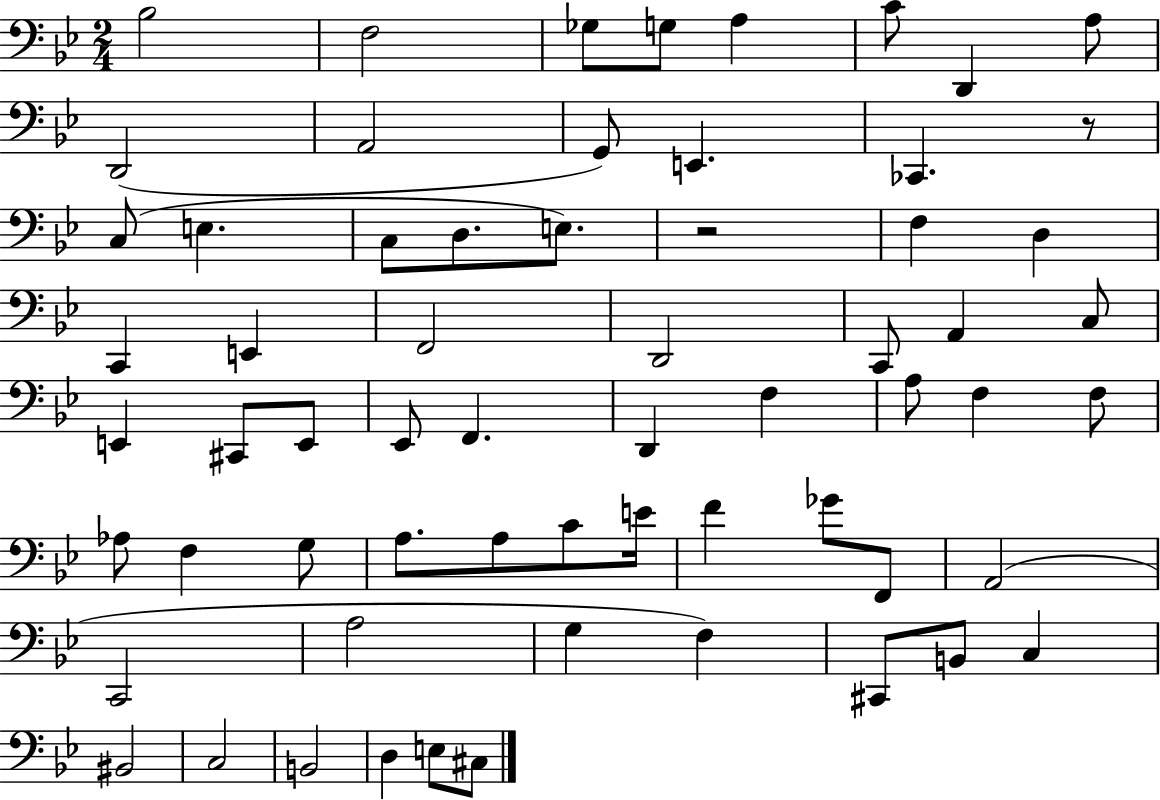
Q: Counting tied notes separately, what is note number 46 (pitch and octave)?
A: Gb4